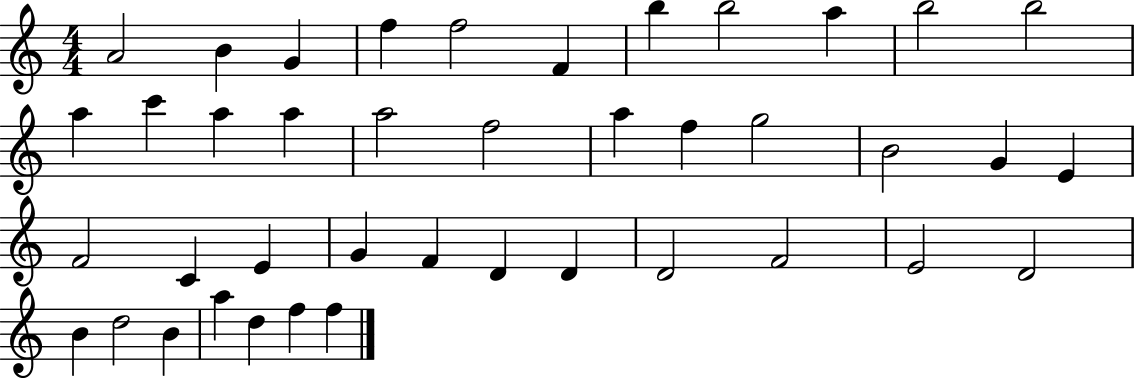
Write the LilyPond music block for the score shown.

{
  \clef treble
  \numericTimeSignature
  \time 4/4
  \key c \major
  a'2 b'4 g'4 | f''4 f''2 f'4 | b''4 b''2 a''4 | b''2 b''2 | \break a''4 c'''4 a''4 a''4 | a''2 f''2 | a''4 f''4 g''2 | b'2 g'4 e'4 | \break f'2 c'4 e'4 | g'4 f'4 d'4 d'4 | d'2 f'2 | e'2 d'2 | \break b'4 d''2 b'4 | a''4 d''4 f''4 f''4 | \bar "|."
}